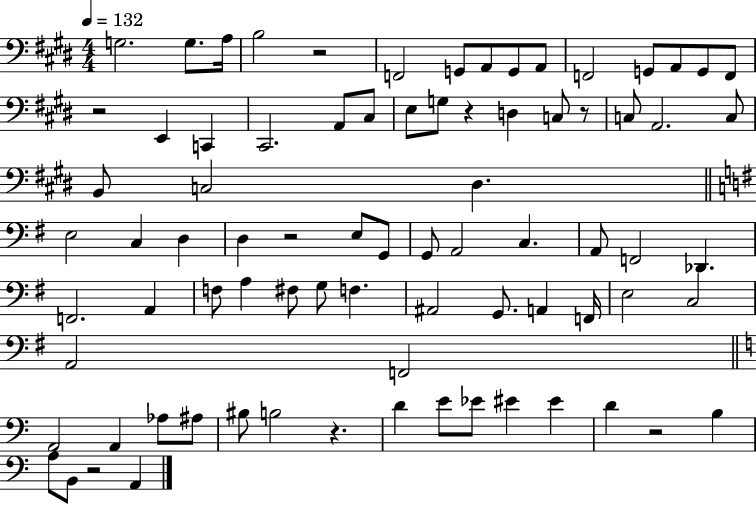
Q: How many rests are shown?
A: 8